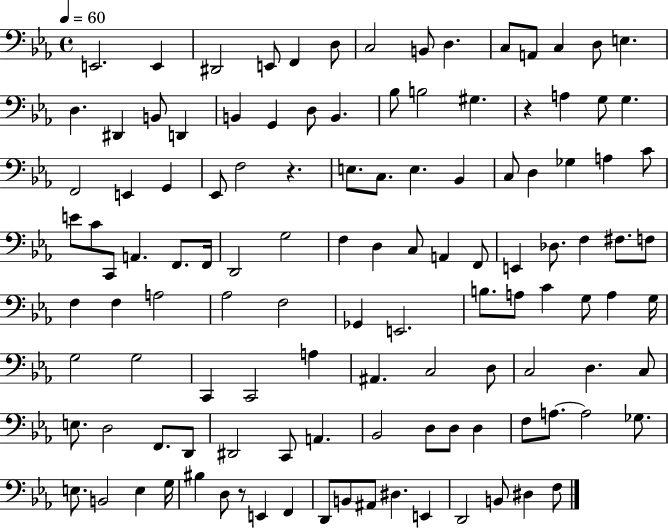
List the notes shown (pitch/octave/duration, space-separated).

E2/h. E2/q D#2/h E2/e F2/q D3/e C3/h B2/e D3/q. C3/e A2/e C3/q D3/e E3/q. D3/q. D#2/q B2/e D2/q B2/q G2/q D3/e B2/q. Bb3/e B3/h G#3/q. R/q A3/q G3/e G3/q. F2/h E2/q G2/q Eb2/e F3/h R/q. E3/e. C3/e. E3/q. Bb2/q C3/e D3/q Gb3/q A3/q C4/e E4/e C4/e C2/e A2/q. F2/e. F2/s D2/h G3/h F3/q D3/q C3/e A2/q F2/e E2/q Db3/e. F3/q F#3/e. F3/e F3/q F3/q A3/h Ab3/h F3/h Gb2/q E2/h. B3/e. A3/e C4/q G3/e A3/q G3/s G3/h G3/h C2/q C2/h A3/q A#2/q. C3/h D3/e C3/h D3/q. C3/e E3/e. D3/h F2/e. D2/e D#2/h C2/e A2/q. Bb2/h D3/e D3/e D3/q F3/e A3/e. A3/h Gb3/e. E3/e. B2/h E3/q G3/s B#3/q D3/e R/e E2/q F2/q D2/e B2/e A#2/e D#3/q. E2/q D2/h B2/e D#3/q F3/e